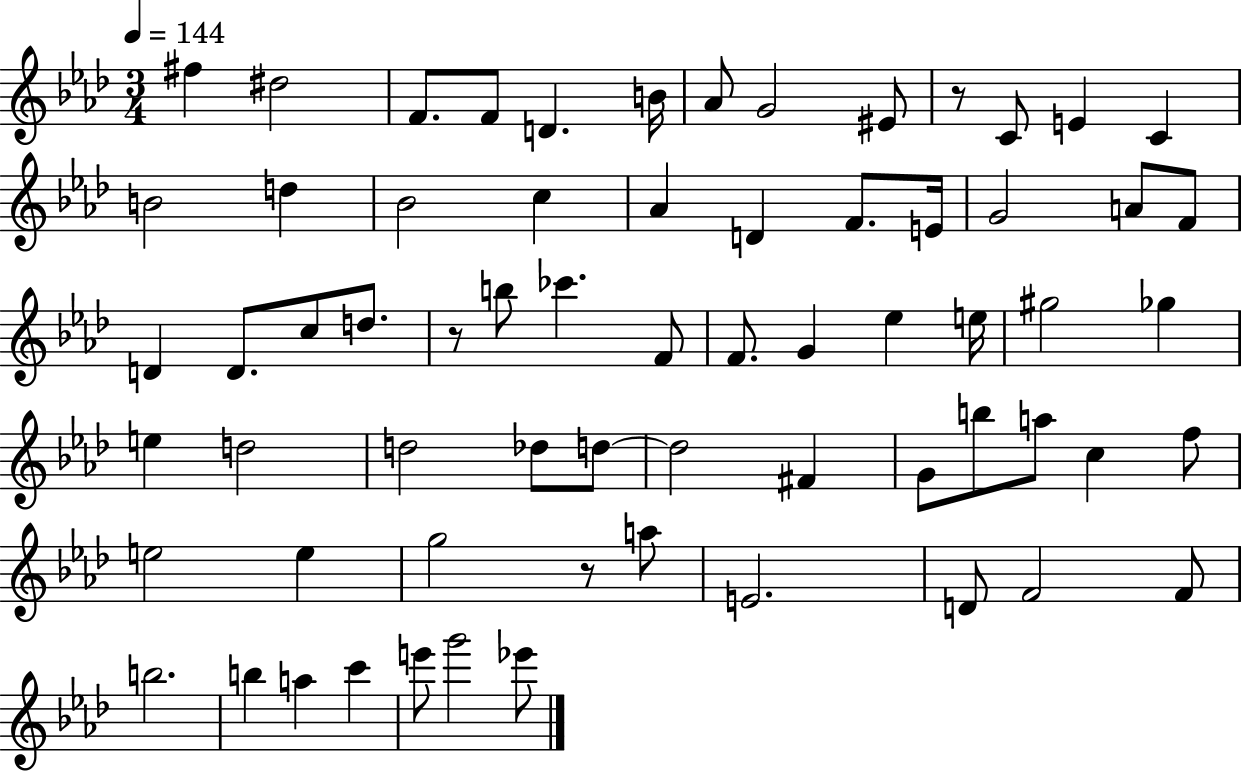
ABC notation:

X:1
T:
M:3/4
L:1/8
Q:1/4=144
K:Ab
^f2 ^d4 | F3/2 F =D3 =B/2 | A G4 ^E | z C =E2 C2 |
=B4 =d2 | B4 c2 | A2 =D2 F3/2 =E/2 | G4 =A F |
=D2 =D3/2 c =d3/2 | z =b _c'3 F | F3/2 G2 e2 =e/2 | ^g4 _g2 |
=e2 =d4 | =d4 _d =d- | =d4 ^F2 | G =b =a c2 f |
=e4 =e2 | g4 z =a | =E6 | =D F4 F |
=b6 | =b2 =a2 c'2 | =e' g'4 _e' |]